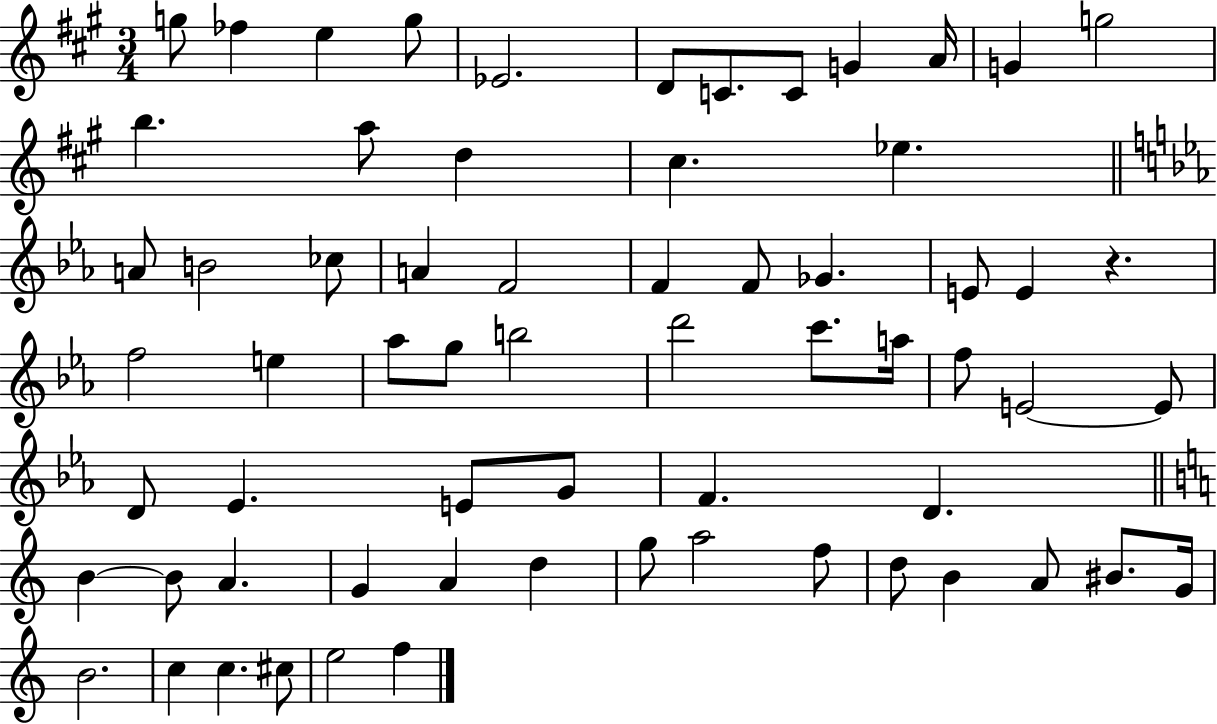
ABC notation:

X:1
T:
M:3/4
L:1/8
K:A
=g _f2 e2 =g | _E6 | D =C3/2 =C =G2 A/2 | =G2 =g4 |
b3 a d2 | c3 _e3 ||
K:Cm
=A =B4 _c | =A2 F4 | F2 F _G3 | =E =E2 z3 |
f4 =e2 | a g =b4 | d'4 c'3/2 =a/2 | f =E4- =E |
D E3 =E G | F3 D3 ||
K:Am
B2- B A3 | G2 A2 d2 | g a4 f | d B2 A ^B3/2 G/2 |
B6 | c2 c3 ^c | e4 f2 |]